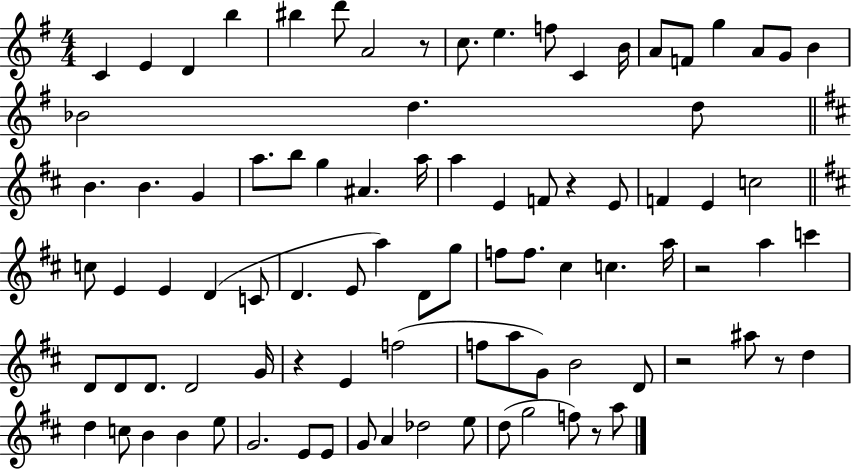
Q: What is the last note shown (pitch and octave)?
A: A5